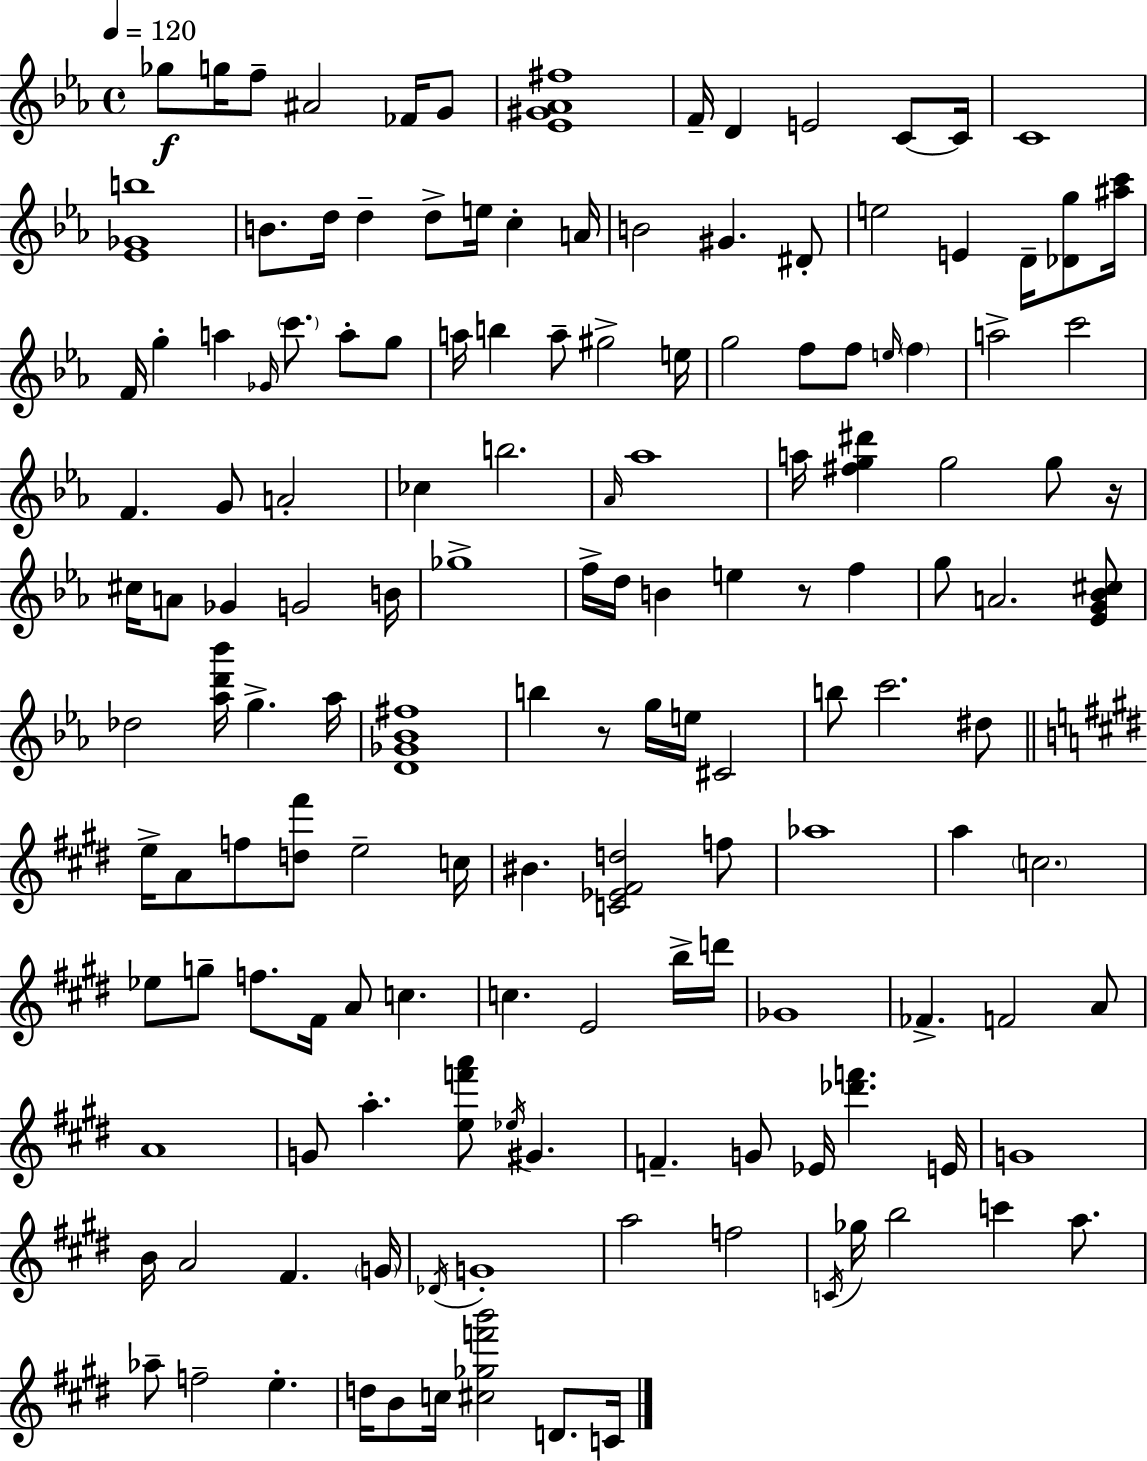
Gb5/e G5/s F5/e A#4/h Fb4/s G4/e [Eb4,G#4,Ab4,F#5]/w F4/s D4/q E4/h C4/e C4/s C4/w [Eb4,Gb4,B5]/w B4/e. D5/s D5/q D5/e E5/s C5/q A4/s B4/h G#4/q. D#4/e E5/h E4/q D4/s [Db4,G5]/e [A#5,C6]/s F4/s G5/q A5/q {Gb4/s} C6/e. A5/e G5/e A5/s B5/q A5/e G#5/h E5/s G5/h F5/e F5/e {E5/s} F5/q A5/h C6/h F4/q. G4/e A4/h Cb5/q B5/h. {Ab4/s} Ab5/w A5/s [F#5,G5,D#6]/q G5/h G5/e R/s C#5/s A4/e Gb4/q G4/h B4/s Gb5/w F5/s D5/s B4/q E5/q R/e F5/q G5/e A4/h. [Eb4,G4,Bb4,C#5]/e Db5/h [Ab5,D6,Bb6]/s G5/q. Ab5/s [D4,Gb4,Bb4,F#5]/w B5/q R/e G5/s E5/s C#4/h B5/e C6/h. D#5/e E5/s A4/e F5/e [D5,F#6]/e E5/h C5/s B#4/q. [C4,Eb4,F#4,D5]/h F5/e Ab5/w A5/q C5/h. Eb5/e G5/e F5/e. F#4/s A4/e C5/q. C5/q. E4/h B5/s D6/s Gb4/w Fb4/q. F4/h A4/e A4/w G4/e A5/q. [E5,F6,A6]/e {Eb5/s} G#4/q. F4/q. G4/e Eb4/s [Db6,F6]/q. E4/s G4/w B4/s A4/h F#4/q. G4/s {Db4/s} G4/w A5/h F5/h {C4/s} Gb5/s B5/h C6/q A5/e. Ab5/e F5/h E5/q. D5/s B4/e C5/s [C#5,Gb5,F6,B6]/h D4/e. C4/s